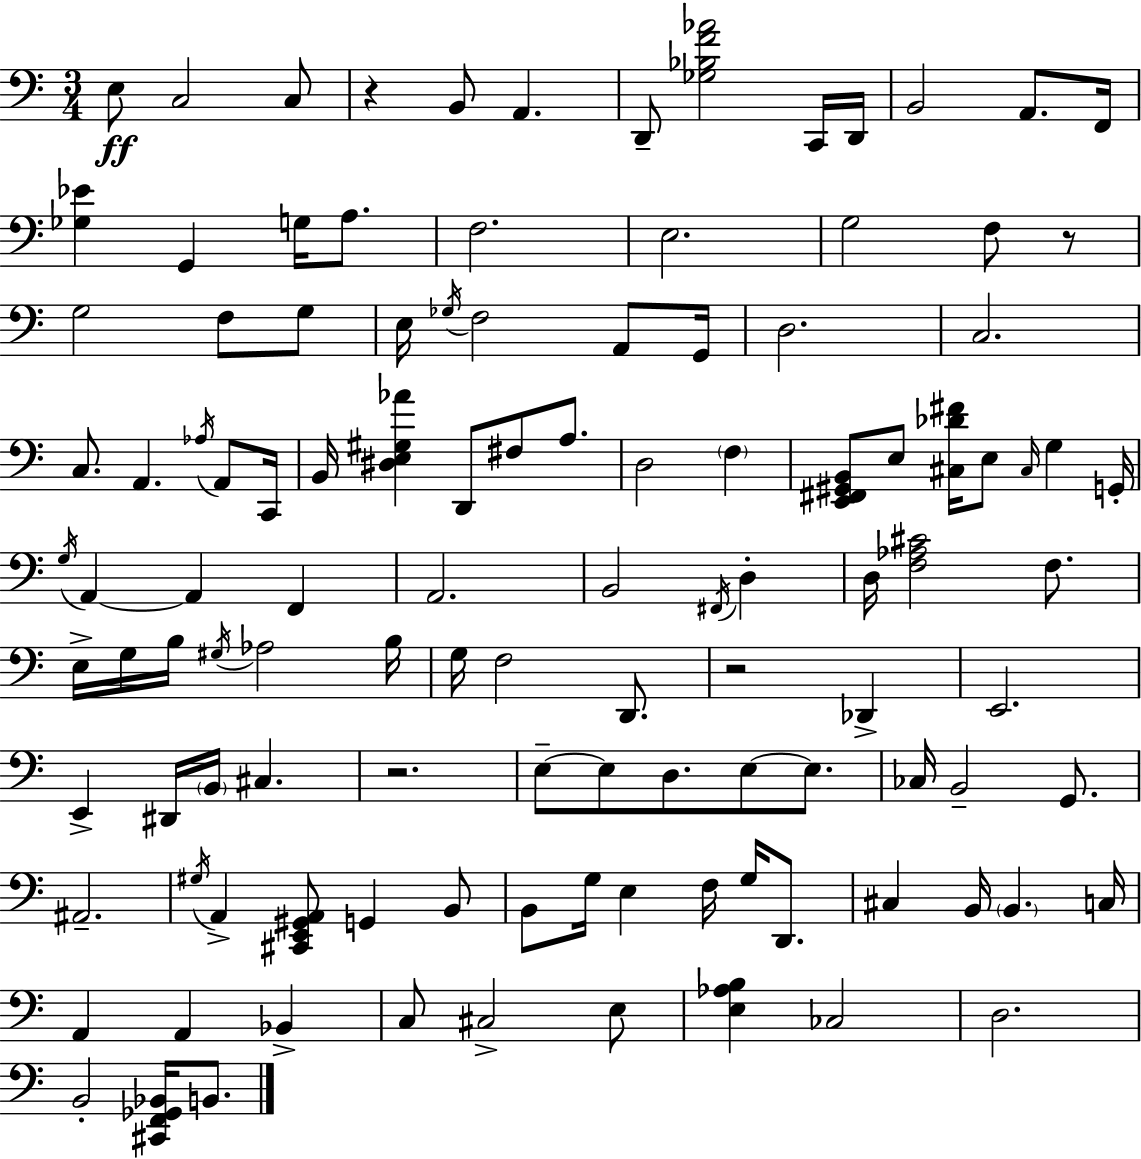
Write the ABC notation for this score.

X:1
T:
M:3/4
L:1/8
K:C clef=bass
!ff!E, C,4 C, | z2 B,, A,,3 | !tenuto!D,, [_G,_B,F_A]4 C,,/2 D,,/2 | B,,4 A,,3/2 F,,/2 |
[_G,_E]2 =G,,2 =G,/2 A,3/2 | F,6 | E,6 | G,4 F, z |
G,4 F, G, | E,/2 {/_G,/2} F,4 A,, =G,,/2 | D,6 | C,6 |
C,3/2 A,,3 {/_A,/2} =A,, C,,/2 | B,,/2 [^D,E,^G,_A]2 =D,, ^F, =A,3/2 | D,4 F,2 | [E,,^F,,^G,,B,,] E, [^C,_D^F]/2 E, {^C,/2} =G,2 .=G,,/2 |
{/G,/2} A,,2- A,,2 F,,2 | A,,6 | B,,4 {/^F,,/2} .D,2 | D,/2 [F,_A,^C]4 F,3/2 |
!accent!E,/2 G,/2 B,/2 {/^G,/2} _A,4 B,/2 | G,/2 F,4 D,,3/2 | z4 !accent!_D,,2 | E,,6 |
!accent!E,,2 ^D,,/2 B,,/2 ^C,3 | z6 | !tenuto!E,- E, D,3/2 E,- E,3/2 | _C,/2 !tenuto!B,,4 G,,3/2 |
!tenuto!^A,,6 | {/^G,/2} !accent!A,,2 [^C,,E,,^G,,A,,] =G,,2 B,, | B,, G,/2 E,2 F,/2 G,/2 D,,3/2 | ^C,2 B,,/2 B,,3 =C,/2 |
A,,2 A,,2 !accent!_B,,2 | C, !accent!^C,4 E, | [E,_A,B,]2 _C,4 | D,6 |
.B,,4 [^C,,F,,_G,,_B,,]/2 =B,,3/2 |]